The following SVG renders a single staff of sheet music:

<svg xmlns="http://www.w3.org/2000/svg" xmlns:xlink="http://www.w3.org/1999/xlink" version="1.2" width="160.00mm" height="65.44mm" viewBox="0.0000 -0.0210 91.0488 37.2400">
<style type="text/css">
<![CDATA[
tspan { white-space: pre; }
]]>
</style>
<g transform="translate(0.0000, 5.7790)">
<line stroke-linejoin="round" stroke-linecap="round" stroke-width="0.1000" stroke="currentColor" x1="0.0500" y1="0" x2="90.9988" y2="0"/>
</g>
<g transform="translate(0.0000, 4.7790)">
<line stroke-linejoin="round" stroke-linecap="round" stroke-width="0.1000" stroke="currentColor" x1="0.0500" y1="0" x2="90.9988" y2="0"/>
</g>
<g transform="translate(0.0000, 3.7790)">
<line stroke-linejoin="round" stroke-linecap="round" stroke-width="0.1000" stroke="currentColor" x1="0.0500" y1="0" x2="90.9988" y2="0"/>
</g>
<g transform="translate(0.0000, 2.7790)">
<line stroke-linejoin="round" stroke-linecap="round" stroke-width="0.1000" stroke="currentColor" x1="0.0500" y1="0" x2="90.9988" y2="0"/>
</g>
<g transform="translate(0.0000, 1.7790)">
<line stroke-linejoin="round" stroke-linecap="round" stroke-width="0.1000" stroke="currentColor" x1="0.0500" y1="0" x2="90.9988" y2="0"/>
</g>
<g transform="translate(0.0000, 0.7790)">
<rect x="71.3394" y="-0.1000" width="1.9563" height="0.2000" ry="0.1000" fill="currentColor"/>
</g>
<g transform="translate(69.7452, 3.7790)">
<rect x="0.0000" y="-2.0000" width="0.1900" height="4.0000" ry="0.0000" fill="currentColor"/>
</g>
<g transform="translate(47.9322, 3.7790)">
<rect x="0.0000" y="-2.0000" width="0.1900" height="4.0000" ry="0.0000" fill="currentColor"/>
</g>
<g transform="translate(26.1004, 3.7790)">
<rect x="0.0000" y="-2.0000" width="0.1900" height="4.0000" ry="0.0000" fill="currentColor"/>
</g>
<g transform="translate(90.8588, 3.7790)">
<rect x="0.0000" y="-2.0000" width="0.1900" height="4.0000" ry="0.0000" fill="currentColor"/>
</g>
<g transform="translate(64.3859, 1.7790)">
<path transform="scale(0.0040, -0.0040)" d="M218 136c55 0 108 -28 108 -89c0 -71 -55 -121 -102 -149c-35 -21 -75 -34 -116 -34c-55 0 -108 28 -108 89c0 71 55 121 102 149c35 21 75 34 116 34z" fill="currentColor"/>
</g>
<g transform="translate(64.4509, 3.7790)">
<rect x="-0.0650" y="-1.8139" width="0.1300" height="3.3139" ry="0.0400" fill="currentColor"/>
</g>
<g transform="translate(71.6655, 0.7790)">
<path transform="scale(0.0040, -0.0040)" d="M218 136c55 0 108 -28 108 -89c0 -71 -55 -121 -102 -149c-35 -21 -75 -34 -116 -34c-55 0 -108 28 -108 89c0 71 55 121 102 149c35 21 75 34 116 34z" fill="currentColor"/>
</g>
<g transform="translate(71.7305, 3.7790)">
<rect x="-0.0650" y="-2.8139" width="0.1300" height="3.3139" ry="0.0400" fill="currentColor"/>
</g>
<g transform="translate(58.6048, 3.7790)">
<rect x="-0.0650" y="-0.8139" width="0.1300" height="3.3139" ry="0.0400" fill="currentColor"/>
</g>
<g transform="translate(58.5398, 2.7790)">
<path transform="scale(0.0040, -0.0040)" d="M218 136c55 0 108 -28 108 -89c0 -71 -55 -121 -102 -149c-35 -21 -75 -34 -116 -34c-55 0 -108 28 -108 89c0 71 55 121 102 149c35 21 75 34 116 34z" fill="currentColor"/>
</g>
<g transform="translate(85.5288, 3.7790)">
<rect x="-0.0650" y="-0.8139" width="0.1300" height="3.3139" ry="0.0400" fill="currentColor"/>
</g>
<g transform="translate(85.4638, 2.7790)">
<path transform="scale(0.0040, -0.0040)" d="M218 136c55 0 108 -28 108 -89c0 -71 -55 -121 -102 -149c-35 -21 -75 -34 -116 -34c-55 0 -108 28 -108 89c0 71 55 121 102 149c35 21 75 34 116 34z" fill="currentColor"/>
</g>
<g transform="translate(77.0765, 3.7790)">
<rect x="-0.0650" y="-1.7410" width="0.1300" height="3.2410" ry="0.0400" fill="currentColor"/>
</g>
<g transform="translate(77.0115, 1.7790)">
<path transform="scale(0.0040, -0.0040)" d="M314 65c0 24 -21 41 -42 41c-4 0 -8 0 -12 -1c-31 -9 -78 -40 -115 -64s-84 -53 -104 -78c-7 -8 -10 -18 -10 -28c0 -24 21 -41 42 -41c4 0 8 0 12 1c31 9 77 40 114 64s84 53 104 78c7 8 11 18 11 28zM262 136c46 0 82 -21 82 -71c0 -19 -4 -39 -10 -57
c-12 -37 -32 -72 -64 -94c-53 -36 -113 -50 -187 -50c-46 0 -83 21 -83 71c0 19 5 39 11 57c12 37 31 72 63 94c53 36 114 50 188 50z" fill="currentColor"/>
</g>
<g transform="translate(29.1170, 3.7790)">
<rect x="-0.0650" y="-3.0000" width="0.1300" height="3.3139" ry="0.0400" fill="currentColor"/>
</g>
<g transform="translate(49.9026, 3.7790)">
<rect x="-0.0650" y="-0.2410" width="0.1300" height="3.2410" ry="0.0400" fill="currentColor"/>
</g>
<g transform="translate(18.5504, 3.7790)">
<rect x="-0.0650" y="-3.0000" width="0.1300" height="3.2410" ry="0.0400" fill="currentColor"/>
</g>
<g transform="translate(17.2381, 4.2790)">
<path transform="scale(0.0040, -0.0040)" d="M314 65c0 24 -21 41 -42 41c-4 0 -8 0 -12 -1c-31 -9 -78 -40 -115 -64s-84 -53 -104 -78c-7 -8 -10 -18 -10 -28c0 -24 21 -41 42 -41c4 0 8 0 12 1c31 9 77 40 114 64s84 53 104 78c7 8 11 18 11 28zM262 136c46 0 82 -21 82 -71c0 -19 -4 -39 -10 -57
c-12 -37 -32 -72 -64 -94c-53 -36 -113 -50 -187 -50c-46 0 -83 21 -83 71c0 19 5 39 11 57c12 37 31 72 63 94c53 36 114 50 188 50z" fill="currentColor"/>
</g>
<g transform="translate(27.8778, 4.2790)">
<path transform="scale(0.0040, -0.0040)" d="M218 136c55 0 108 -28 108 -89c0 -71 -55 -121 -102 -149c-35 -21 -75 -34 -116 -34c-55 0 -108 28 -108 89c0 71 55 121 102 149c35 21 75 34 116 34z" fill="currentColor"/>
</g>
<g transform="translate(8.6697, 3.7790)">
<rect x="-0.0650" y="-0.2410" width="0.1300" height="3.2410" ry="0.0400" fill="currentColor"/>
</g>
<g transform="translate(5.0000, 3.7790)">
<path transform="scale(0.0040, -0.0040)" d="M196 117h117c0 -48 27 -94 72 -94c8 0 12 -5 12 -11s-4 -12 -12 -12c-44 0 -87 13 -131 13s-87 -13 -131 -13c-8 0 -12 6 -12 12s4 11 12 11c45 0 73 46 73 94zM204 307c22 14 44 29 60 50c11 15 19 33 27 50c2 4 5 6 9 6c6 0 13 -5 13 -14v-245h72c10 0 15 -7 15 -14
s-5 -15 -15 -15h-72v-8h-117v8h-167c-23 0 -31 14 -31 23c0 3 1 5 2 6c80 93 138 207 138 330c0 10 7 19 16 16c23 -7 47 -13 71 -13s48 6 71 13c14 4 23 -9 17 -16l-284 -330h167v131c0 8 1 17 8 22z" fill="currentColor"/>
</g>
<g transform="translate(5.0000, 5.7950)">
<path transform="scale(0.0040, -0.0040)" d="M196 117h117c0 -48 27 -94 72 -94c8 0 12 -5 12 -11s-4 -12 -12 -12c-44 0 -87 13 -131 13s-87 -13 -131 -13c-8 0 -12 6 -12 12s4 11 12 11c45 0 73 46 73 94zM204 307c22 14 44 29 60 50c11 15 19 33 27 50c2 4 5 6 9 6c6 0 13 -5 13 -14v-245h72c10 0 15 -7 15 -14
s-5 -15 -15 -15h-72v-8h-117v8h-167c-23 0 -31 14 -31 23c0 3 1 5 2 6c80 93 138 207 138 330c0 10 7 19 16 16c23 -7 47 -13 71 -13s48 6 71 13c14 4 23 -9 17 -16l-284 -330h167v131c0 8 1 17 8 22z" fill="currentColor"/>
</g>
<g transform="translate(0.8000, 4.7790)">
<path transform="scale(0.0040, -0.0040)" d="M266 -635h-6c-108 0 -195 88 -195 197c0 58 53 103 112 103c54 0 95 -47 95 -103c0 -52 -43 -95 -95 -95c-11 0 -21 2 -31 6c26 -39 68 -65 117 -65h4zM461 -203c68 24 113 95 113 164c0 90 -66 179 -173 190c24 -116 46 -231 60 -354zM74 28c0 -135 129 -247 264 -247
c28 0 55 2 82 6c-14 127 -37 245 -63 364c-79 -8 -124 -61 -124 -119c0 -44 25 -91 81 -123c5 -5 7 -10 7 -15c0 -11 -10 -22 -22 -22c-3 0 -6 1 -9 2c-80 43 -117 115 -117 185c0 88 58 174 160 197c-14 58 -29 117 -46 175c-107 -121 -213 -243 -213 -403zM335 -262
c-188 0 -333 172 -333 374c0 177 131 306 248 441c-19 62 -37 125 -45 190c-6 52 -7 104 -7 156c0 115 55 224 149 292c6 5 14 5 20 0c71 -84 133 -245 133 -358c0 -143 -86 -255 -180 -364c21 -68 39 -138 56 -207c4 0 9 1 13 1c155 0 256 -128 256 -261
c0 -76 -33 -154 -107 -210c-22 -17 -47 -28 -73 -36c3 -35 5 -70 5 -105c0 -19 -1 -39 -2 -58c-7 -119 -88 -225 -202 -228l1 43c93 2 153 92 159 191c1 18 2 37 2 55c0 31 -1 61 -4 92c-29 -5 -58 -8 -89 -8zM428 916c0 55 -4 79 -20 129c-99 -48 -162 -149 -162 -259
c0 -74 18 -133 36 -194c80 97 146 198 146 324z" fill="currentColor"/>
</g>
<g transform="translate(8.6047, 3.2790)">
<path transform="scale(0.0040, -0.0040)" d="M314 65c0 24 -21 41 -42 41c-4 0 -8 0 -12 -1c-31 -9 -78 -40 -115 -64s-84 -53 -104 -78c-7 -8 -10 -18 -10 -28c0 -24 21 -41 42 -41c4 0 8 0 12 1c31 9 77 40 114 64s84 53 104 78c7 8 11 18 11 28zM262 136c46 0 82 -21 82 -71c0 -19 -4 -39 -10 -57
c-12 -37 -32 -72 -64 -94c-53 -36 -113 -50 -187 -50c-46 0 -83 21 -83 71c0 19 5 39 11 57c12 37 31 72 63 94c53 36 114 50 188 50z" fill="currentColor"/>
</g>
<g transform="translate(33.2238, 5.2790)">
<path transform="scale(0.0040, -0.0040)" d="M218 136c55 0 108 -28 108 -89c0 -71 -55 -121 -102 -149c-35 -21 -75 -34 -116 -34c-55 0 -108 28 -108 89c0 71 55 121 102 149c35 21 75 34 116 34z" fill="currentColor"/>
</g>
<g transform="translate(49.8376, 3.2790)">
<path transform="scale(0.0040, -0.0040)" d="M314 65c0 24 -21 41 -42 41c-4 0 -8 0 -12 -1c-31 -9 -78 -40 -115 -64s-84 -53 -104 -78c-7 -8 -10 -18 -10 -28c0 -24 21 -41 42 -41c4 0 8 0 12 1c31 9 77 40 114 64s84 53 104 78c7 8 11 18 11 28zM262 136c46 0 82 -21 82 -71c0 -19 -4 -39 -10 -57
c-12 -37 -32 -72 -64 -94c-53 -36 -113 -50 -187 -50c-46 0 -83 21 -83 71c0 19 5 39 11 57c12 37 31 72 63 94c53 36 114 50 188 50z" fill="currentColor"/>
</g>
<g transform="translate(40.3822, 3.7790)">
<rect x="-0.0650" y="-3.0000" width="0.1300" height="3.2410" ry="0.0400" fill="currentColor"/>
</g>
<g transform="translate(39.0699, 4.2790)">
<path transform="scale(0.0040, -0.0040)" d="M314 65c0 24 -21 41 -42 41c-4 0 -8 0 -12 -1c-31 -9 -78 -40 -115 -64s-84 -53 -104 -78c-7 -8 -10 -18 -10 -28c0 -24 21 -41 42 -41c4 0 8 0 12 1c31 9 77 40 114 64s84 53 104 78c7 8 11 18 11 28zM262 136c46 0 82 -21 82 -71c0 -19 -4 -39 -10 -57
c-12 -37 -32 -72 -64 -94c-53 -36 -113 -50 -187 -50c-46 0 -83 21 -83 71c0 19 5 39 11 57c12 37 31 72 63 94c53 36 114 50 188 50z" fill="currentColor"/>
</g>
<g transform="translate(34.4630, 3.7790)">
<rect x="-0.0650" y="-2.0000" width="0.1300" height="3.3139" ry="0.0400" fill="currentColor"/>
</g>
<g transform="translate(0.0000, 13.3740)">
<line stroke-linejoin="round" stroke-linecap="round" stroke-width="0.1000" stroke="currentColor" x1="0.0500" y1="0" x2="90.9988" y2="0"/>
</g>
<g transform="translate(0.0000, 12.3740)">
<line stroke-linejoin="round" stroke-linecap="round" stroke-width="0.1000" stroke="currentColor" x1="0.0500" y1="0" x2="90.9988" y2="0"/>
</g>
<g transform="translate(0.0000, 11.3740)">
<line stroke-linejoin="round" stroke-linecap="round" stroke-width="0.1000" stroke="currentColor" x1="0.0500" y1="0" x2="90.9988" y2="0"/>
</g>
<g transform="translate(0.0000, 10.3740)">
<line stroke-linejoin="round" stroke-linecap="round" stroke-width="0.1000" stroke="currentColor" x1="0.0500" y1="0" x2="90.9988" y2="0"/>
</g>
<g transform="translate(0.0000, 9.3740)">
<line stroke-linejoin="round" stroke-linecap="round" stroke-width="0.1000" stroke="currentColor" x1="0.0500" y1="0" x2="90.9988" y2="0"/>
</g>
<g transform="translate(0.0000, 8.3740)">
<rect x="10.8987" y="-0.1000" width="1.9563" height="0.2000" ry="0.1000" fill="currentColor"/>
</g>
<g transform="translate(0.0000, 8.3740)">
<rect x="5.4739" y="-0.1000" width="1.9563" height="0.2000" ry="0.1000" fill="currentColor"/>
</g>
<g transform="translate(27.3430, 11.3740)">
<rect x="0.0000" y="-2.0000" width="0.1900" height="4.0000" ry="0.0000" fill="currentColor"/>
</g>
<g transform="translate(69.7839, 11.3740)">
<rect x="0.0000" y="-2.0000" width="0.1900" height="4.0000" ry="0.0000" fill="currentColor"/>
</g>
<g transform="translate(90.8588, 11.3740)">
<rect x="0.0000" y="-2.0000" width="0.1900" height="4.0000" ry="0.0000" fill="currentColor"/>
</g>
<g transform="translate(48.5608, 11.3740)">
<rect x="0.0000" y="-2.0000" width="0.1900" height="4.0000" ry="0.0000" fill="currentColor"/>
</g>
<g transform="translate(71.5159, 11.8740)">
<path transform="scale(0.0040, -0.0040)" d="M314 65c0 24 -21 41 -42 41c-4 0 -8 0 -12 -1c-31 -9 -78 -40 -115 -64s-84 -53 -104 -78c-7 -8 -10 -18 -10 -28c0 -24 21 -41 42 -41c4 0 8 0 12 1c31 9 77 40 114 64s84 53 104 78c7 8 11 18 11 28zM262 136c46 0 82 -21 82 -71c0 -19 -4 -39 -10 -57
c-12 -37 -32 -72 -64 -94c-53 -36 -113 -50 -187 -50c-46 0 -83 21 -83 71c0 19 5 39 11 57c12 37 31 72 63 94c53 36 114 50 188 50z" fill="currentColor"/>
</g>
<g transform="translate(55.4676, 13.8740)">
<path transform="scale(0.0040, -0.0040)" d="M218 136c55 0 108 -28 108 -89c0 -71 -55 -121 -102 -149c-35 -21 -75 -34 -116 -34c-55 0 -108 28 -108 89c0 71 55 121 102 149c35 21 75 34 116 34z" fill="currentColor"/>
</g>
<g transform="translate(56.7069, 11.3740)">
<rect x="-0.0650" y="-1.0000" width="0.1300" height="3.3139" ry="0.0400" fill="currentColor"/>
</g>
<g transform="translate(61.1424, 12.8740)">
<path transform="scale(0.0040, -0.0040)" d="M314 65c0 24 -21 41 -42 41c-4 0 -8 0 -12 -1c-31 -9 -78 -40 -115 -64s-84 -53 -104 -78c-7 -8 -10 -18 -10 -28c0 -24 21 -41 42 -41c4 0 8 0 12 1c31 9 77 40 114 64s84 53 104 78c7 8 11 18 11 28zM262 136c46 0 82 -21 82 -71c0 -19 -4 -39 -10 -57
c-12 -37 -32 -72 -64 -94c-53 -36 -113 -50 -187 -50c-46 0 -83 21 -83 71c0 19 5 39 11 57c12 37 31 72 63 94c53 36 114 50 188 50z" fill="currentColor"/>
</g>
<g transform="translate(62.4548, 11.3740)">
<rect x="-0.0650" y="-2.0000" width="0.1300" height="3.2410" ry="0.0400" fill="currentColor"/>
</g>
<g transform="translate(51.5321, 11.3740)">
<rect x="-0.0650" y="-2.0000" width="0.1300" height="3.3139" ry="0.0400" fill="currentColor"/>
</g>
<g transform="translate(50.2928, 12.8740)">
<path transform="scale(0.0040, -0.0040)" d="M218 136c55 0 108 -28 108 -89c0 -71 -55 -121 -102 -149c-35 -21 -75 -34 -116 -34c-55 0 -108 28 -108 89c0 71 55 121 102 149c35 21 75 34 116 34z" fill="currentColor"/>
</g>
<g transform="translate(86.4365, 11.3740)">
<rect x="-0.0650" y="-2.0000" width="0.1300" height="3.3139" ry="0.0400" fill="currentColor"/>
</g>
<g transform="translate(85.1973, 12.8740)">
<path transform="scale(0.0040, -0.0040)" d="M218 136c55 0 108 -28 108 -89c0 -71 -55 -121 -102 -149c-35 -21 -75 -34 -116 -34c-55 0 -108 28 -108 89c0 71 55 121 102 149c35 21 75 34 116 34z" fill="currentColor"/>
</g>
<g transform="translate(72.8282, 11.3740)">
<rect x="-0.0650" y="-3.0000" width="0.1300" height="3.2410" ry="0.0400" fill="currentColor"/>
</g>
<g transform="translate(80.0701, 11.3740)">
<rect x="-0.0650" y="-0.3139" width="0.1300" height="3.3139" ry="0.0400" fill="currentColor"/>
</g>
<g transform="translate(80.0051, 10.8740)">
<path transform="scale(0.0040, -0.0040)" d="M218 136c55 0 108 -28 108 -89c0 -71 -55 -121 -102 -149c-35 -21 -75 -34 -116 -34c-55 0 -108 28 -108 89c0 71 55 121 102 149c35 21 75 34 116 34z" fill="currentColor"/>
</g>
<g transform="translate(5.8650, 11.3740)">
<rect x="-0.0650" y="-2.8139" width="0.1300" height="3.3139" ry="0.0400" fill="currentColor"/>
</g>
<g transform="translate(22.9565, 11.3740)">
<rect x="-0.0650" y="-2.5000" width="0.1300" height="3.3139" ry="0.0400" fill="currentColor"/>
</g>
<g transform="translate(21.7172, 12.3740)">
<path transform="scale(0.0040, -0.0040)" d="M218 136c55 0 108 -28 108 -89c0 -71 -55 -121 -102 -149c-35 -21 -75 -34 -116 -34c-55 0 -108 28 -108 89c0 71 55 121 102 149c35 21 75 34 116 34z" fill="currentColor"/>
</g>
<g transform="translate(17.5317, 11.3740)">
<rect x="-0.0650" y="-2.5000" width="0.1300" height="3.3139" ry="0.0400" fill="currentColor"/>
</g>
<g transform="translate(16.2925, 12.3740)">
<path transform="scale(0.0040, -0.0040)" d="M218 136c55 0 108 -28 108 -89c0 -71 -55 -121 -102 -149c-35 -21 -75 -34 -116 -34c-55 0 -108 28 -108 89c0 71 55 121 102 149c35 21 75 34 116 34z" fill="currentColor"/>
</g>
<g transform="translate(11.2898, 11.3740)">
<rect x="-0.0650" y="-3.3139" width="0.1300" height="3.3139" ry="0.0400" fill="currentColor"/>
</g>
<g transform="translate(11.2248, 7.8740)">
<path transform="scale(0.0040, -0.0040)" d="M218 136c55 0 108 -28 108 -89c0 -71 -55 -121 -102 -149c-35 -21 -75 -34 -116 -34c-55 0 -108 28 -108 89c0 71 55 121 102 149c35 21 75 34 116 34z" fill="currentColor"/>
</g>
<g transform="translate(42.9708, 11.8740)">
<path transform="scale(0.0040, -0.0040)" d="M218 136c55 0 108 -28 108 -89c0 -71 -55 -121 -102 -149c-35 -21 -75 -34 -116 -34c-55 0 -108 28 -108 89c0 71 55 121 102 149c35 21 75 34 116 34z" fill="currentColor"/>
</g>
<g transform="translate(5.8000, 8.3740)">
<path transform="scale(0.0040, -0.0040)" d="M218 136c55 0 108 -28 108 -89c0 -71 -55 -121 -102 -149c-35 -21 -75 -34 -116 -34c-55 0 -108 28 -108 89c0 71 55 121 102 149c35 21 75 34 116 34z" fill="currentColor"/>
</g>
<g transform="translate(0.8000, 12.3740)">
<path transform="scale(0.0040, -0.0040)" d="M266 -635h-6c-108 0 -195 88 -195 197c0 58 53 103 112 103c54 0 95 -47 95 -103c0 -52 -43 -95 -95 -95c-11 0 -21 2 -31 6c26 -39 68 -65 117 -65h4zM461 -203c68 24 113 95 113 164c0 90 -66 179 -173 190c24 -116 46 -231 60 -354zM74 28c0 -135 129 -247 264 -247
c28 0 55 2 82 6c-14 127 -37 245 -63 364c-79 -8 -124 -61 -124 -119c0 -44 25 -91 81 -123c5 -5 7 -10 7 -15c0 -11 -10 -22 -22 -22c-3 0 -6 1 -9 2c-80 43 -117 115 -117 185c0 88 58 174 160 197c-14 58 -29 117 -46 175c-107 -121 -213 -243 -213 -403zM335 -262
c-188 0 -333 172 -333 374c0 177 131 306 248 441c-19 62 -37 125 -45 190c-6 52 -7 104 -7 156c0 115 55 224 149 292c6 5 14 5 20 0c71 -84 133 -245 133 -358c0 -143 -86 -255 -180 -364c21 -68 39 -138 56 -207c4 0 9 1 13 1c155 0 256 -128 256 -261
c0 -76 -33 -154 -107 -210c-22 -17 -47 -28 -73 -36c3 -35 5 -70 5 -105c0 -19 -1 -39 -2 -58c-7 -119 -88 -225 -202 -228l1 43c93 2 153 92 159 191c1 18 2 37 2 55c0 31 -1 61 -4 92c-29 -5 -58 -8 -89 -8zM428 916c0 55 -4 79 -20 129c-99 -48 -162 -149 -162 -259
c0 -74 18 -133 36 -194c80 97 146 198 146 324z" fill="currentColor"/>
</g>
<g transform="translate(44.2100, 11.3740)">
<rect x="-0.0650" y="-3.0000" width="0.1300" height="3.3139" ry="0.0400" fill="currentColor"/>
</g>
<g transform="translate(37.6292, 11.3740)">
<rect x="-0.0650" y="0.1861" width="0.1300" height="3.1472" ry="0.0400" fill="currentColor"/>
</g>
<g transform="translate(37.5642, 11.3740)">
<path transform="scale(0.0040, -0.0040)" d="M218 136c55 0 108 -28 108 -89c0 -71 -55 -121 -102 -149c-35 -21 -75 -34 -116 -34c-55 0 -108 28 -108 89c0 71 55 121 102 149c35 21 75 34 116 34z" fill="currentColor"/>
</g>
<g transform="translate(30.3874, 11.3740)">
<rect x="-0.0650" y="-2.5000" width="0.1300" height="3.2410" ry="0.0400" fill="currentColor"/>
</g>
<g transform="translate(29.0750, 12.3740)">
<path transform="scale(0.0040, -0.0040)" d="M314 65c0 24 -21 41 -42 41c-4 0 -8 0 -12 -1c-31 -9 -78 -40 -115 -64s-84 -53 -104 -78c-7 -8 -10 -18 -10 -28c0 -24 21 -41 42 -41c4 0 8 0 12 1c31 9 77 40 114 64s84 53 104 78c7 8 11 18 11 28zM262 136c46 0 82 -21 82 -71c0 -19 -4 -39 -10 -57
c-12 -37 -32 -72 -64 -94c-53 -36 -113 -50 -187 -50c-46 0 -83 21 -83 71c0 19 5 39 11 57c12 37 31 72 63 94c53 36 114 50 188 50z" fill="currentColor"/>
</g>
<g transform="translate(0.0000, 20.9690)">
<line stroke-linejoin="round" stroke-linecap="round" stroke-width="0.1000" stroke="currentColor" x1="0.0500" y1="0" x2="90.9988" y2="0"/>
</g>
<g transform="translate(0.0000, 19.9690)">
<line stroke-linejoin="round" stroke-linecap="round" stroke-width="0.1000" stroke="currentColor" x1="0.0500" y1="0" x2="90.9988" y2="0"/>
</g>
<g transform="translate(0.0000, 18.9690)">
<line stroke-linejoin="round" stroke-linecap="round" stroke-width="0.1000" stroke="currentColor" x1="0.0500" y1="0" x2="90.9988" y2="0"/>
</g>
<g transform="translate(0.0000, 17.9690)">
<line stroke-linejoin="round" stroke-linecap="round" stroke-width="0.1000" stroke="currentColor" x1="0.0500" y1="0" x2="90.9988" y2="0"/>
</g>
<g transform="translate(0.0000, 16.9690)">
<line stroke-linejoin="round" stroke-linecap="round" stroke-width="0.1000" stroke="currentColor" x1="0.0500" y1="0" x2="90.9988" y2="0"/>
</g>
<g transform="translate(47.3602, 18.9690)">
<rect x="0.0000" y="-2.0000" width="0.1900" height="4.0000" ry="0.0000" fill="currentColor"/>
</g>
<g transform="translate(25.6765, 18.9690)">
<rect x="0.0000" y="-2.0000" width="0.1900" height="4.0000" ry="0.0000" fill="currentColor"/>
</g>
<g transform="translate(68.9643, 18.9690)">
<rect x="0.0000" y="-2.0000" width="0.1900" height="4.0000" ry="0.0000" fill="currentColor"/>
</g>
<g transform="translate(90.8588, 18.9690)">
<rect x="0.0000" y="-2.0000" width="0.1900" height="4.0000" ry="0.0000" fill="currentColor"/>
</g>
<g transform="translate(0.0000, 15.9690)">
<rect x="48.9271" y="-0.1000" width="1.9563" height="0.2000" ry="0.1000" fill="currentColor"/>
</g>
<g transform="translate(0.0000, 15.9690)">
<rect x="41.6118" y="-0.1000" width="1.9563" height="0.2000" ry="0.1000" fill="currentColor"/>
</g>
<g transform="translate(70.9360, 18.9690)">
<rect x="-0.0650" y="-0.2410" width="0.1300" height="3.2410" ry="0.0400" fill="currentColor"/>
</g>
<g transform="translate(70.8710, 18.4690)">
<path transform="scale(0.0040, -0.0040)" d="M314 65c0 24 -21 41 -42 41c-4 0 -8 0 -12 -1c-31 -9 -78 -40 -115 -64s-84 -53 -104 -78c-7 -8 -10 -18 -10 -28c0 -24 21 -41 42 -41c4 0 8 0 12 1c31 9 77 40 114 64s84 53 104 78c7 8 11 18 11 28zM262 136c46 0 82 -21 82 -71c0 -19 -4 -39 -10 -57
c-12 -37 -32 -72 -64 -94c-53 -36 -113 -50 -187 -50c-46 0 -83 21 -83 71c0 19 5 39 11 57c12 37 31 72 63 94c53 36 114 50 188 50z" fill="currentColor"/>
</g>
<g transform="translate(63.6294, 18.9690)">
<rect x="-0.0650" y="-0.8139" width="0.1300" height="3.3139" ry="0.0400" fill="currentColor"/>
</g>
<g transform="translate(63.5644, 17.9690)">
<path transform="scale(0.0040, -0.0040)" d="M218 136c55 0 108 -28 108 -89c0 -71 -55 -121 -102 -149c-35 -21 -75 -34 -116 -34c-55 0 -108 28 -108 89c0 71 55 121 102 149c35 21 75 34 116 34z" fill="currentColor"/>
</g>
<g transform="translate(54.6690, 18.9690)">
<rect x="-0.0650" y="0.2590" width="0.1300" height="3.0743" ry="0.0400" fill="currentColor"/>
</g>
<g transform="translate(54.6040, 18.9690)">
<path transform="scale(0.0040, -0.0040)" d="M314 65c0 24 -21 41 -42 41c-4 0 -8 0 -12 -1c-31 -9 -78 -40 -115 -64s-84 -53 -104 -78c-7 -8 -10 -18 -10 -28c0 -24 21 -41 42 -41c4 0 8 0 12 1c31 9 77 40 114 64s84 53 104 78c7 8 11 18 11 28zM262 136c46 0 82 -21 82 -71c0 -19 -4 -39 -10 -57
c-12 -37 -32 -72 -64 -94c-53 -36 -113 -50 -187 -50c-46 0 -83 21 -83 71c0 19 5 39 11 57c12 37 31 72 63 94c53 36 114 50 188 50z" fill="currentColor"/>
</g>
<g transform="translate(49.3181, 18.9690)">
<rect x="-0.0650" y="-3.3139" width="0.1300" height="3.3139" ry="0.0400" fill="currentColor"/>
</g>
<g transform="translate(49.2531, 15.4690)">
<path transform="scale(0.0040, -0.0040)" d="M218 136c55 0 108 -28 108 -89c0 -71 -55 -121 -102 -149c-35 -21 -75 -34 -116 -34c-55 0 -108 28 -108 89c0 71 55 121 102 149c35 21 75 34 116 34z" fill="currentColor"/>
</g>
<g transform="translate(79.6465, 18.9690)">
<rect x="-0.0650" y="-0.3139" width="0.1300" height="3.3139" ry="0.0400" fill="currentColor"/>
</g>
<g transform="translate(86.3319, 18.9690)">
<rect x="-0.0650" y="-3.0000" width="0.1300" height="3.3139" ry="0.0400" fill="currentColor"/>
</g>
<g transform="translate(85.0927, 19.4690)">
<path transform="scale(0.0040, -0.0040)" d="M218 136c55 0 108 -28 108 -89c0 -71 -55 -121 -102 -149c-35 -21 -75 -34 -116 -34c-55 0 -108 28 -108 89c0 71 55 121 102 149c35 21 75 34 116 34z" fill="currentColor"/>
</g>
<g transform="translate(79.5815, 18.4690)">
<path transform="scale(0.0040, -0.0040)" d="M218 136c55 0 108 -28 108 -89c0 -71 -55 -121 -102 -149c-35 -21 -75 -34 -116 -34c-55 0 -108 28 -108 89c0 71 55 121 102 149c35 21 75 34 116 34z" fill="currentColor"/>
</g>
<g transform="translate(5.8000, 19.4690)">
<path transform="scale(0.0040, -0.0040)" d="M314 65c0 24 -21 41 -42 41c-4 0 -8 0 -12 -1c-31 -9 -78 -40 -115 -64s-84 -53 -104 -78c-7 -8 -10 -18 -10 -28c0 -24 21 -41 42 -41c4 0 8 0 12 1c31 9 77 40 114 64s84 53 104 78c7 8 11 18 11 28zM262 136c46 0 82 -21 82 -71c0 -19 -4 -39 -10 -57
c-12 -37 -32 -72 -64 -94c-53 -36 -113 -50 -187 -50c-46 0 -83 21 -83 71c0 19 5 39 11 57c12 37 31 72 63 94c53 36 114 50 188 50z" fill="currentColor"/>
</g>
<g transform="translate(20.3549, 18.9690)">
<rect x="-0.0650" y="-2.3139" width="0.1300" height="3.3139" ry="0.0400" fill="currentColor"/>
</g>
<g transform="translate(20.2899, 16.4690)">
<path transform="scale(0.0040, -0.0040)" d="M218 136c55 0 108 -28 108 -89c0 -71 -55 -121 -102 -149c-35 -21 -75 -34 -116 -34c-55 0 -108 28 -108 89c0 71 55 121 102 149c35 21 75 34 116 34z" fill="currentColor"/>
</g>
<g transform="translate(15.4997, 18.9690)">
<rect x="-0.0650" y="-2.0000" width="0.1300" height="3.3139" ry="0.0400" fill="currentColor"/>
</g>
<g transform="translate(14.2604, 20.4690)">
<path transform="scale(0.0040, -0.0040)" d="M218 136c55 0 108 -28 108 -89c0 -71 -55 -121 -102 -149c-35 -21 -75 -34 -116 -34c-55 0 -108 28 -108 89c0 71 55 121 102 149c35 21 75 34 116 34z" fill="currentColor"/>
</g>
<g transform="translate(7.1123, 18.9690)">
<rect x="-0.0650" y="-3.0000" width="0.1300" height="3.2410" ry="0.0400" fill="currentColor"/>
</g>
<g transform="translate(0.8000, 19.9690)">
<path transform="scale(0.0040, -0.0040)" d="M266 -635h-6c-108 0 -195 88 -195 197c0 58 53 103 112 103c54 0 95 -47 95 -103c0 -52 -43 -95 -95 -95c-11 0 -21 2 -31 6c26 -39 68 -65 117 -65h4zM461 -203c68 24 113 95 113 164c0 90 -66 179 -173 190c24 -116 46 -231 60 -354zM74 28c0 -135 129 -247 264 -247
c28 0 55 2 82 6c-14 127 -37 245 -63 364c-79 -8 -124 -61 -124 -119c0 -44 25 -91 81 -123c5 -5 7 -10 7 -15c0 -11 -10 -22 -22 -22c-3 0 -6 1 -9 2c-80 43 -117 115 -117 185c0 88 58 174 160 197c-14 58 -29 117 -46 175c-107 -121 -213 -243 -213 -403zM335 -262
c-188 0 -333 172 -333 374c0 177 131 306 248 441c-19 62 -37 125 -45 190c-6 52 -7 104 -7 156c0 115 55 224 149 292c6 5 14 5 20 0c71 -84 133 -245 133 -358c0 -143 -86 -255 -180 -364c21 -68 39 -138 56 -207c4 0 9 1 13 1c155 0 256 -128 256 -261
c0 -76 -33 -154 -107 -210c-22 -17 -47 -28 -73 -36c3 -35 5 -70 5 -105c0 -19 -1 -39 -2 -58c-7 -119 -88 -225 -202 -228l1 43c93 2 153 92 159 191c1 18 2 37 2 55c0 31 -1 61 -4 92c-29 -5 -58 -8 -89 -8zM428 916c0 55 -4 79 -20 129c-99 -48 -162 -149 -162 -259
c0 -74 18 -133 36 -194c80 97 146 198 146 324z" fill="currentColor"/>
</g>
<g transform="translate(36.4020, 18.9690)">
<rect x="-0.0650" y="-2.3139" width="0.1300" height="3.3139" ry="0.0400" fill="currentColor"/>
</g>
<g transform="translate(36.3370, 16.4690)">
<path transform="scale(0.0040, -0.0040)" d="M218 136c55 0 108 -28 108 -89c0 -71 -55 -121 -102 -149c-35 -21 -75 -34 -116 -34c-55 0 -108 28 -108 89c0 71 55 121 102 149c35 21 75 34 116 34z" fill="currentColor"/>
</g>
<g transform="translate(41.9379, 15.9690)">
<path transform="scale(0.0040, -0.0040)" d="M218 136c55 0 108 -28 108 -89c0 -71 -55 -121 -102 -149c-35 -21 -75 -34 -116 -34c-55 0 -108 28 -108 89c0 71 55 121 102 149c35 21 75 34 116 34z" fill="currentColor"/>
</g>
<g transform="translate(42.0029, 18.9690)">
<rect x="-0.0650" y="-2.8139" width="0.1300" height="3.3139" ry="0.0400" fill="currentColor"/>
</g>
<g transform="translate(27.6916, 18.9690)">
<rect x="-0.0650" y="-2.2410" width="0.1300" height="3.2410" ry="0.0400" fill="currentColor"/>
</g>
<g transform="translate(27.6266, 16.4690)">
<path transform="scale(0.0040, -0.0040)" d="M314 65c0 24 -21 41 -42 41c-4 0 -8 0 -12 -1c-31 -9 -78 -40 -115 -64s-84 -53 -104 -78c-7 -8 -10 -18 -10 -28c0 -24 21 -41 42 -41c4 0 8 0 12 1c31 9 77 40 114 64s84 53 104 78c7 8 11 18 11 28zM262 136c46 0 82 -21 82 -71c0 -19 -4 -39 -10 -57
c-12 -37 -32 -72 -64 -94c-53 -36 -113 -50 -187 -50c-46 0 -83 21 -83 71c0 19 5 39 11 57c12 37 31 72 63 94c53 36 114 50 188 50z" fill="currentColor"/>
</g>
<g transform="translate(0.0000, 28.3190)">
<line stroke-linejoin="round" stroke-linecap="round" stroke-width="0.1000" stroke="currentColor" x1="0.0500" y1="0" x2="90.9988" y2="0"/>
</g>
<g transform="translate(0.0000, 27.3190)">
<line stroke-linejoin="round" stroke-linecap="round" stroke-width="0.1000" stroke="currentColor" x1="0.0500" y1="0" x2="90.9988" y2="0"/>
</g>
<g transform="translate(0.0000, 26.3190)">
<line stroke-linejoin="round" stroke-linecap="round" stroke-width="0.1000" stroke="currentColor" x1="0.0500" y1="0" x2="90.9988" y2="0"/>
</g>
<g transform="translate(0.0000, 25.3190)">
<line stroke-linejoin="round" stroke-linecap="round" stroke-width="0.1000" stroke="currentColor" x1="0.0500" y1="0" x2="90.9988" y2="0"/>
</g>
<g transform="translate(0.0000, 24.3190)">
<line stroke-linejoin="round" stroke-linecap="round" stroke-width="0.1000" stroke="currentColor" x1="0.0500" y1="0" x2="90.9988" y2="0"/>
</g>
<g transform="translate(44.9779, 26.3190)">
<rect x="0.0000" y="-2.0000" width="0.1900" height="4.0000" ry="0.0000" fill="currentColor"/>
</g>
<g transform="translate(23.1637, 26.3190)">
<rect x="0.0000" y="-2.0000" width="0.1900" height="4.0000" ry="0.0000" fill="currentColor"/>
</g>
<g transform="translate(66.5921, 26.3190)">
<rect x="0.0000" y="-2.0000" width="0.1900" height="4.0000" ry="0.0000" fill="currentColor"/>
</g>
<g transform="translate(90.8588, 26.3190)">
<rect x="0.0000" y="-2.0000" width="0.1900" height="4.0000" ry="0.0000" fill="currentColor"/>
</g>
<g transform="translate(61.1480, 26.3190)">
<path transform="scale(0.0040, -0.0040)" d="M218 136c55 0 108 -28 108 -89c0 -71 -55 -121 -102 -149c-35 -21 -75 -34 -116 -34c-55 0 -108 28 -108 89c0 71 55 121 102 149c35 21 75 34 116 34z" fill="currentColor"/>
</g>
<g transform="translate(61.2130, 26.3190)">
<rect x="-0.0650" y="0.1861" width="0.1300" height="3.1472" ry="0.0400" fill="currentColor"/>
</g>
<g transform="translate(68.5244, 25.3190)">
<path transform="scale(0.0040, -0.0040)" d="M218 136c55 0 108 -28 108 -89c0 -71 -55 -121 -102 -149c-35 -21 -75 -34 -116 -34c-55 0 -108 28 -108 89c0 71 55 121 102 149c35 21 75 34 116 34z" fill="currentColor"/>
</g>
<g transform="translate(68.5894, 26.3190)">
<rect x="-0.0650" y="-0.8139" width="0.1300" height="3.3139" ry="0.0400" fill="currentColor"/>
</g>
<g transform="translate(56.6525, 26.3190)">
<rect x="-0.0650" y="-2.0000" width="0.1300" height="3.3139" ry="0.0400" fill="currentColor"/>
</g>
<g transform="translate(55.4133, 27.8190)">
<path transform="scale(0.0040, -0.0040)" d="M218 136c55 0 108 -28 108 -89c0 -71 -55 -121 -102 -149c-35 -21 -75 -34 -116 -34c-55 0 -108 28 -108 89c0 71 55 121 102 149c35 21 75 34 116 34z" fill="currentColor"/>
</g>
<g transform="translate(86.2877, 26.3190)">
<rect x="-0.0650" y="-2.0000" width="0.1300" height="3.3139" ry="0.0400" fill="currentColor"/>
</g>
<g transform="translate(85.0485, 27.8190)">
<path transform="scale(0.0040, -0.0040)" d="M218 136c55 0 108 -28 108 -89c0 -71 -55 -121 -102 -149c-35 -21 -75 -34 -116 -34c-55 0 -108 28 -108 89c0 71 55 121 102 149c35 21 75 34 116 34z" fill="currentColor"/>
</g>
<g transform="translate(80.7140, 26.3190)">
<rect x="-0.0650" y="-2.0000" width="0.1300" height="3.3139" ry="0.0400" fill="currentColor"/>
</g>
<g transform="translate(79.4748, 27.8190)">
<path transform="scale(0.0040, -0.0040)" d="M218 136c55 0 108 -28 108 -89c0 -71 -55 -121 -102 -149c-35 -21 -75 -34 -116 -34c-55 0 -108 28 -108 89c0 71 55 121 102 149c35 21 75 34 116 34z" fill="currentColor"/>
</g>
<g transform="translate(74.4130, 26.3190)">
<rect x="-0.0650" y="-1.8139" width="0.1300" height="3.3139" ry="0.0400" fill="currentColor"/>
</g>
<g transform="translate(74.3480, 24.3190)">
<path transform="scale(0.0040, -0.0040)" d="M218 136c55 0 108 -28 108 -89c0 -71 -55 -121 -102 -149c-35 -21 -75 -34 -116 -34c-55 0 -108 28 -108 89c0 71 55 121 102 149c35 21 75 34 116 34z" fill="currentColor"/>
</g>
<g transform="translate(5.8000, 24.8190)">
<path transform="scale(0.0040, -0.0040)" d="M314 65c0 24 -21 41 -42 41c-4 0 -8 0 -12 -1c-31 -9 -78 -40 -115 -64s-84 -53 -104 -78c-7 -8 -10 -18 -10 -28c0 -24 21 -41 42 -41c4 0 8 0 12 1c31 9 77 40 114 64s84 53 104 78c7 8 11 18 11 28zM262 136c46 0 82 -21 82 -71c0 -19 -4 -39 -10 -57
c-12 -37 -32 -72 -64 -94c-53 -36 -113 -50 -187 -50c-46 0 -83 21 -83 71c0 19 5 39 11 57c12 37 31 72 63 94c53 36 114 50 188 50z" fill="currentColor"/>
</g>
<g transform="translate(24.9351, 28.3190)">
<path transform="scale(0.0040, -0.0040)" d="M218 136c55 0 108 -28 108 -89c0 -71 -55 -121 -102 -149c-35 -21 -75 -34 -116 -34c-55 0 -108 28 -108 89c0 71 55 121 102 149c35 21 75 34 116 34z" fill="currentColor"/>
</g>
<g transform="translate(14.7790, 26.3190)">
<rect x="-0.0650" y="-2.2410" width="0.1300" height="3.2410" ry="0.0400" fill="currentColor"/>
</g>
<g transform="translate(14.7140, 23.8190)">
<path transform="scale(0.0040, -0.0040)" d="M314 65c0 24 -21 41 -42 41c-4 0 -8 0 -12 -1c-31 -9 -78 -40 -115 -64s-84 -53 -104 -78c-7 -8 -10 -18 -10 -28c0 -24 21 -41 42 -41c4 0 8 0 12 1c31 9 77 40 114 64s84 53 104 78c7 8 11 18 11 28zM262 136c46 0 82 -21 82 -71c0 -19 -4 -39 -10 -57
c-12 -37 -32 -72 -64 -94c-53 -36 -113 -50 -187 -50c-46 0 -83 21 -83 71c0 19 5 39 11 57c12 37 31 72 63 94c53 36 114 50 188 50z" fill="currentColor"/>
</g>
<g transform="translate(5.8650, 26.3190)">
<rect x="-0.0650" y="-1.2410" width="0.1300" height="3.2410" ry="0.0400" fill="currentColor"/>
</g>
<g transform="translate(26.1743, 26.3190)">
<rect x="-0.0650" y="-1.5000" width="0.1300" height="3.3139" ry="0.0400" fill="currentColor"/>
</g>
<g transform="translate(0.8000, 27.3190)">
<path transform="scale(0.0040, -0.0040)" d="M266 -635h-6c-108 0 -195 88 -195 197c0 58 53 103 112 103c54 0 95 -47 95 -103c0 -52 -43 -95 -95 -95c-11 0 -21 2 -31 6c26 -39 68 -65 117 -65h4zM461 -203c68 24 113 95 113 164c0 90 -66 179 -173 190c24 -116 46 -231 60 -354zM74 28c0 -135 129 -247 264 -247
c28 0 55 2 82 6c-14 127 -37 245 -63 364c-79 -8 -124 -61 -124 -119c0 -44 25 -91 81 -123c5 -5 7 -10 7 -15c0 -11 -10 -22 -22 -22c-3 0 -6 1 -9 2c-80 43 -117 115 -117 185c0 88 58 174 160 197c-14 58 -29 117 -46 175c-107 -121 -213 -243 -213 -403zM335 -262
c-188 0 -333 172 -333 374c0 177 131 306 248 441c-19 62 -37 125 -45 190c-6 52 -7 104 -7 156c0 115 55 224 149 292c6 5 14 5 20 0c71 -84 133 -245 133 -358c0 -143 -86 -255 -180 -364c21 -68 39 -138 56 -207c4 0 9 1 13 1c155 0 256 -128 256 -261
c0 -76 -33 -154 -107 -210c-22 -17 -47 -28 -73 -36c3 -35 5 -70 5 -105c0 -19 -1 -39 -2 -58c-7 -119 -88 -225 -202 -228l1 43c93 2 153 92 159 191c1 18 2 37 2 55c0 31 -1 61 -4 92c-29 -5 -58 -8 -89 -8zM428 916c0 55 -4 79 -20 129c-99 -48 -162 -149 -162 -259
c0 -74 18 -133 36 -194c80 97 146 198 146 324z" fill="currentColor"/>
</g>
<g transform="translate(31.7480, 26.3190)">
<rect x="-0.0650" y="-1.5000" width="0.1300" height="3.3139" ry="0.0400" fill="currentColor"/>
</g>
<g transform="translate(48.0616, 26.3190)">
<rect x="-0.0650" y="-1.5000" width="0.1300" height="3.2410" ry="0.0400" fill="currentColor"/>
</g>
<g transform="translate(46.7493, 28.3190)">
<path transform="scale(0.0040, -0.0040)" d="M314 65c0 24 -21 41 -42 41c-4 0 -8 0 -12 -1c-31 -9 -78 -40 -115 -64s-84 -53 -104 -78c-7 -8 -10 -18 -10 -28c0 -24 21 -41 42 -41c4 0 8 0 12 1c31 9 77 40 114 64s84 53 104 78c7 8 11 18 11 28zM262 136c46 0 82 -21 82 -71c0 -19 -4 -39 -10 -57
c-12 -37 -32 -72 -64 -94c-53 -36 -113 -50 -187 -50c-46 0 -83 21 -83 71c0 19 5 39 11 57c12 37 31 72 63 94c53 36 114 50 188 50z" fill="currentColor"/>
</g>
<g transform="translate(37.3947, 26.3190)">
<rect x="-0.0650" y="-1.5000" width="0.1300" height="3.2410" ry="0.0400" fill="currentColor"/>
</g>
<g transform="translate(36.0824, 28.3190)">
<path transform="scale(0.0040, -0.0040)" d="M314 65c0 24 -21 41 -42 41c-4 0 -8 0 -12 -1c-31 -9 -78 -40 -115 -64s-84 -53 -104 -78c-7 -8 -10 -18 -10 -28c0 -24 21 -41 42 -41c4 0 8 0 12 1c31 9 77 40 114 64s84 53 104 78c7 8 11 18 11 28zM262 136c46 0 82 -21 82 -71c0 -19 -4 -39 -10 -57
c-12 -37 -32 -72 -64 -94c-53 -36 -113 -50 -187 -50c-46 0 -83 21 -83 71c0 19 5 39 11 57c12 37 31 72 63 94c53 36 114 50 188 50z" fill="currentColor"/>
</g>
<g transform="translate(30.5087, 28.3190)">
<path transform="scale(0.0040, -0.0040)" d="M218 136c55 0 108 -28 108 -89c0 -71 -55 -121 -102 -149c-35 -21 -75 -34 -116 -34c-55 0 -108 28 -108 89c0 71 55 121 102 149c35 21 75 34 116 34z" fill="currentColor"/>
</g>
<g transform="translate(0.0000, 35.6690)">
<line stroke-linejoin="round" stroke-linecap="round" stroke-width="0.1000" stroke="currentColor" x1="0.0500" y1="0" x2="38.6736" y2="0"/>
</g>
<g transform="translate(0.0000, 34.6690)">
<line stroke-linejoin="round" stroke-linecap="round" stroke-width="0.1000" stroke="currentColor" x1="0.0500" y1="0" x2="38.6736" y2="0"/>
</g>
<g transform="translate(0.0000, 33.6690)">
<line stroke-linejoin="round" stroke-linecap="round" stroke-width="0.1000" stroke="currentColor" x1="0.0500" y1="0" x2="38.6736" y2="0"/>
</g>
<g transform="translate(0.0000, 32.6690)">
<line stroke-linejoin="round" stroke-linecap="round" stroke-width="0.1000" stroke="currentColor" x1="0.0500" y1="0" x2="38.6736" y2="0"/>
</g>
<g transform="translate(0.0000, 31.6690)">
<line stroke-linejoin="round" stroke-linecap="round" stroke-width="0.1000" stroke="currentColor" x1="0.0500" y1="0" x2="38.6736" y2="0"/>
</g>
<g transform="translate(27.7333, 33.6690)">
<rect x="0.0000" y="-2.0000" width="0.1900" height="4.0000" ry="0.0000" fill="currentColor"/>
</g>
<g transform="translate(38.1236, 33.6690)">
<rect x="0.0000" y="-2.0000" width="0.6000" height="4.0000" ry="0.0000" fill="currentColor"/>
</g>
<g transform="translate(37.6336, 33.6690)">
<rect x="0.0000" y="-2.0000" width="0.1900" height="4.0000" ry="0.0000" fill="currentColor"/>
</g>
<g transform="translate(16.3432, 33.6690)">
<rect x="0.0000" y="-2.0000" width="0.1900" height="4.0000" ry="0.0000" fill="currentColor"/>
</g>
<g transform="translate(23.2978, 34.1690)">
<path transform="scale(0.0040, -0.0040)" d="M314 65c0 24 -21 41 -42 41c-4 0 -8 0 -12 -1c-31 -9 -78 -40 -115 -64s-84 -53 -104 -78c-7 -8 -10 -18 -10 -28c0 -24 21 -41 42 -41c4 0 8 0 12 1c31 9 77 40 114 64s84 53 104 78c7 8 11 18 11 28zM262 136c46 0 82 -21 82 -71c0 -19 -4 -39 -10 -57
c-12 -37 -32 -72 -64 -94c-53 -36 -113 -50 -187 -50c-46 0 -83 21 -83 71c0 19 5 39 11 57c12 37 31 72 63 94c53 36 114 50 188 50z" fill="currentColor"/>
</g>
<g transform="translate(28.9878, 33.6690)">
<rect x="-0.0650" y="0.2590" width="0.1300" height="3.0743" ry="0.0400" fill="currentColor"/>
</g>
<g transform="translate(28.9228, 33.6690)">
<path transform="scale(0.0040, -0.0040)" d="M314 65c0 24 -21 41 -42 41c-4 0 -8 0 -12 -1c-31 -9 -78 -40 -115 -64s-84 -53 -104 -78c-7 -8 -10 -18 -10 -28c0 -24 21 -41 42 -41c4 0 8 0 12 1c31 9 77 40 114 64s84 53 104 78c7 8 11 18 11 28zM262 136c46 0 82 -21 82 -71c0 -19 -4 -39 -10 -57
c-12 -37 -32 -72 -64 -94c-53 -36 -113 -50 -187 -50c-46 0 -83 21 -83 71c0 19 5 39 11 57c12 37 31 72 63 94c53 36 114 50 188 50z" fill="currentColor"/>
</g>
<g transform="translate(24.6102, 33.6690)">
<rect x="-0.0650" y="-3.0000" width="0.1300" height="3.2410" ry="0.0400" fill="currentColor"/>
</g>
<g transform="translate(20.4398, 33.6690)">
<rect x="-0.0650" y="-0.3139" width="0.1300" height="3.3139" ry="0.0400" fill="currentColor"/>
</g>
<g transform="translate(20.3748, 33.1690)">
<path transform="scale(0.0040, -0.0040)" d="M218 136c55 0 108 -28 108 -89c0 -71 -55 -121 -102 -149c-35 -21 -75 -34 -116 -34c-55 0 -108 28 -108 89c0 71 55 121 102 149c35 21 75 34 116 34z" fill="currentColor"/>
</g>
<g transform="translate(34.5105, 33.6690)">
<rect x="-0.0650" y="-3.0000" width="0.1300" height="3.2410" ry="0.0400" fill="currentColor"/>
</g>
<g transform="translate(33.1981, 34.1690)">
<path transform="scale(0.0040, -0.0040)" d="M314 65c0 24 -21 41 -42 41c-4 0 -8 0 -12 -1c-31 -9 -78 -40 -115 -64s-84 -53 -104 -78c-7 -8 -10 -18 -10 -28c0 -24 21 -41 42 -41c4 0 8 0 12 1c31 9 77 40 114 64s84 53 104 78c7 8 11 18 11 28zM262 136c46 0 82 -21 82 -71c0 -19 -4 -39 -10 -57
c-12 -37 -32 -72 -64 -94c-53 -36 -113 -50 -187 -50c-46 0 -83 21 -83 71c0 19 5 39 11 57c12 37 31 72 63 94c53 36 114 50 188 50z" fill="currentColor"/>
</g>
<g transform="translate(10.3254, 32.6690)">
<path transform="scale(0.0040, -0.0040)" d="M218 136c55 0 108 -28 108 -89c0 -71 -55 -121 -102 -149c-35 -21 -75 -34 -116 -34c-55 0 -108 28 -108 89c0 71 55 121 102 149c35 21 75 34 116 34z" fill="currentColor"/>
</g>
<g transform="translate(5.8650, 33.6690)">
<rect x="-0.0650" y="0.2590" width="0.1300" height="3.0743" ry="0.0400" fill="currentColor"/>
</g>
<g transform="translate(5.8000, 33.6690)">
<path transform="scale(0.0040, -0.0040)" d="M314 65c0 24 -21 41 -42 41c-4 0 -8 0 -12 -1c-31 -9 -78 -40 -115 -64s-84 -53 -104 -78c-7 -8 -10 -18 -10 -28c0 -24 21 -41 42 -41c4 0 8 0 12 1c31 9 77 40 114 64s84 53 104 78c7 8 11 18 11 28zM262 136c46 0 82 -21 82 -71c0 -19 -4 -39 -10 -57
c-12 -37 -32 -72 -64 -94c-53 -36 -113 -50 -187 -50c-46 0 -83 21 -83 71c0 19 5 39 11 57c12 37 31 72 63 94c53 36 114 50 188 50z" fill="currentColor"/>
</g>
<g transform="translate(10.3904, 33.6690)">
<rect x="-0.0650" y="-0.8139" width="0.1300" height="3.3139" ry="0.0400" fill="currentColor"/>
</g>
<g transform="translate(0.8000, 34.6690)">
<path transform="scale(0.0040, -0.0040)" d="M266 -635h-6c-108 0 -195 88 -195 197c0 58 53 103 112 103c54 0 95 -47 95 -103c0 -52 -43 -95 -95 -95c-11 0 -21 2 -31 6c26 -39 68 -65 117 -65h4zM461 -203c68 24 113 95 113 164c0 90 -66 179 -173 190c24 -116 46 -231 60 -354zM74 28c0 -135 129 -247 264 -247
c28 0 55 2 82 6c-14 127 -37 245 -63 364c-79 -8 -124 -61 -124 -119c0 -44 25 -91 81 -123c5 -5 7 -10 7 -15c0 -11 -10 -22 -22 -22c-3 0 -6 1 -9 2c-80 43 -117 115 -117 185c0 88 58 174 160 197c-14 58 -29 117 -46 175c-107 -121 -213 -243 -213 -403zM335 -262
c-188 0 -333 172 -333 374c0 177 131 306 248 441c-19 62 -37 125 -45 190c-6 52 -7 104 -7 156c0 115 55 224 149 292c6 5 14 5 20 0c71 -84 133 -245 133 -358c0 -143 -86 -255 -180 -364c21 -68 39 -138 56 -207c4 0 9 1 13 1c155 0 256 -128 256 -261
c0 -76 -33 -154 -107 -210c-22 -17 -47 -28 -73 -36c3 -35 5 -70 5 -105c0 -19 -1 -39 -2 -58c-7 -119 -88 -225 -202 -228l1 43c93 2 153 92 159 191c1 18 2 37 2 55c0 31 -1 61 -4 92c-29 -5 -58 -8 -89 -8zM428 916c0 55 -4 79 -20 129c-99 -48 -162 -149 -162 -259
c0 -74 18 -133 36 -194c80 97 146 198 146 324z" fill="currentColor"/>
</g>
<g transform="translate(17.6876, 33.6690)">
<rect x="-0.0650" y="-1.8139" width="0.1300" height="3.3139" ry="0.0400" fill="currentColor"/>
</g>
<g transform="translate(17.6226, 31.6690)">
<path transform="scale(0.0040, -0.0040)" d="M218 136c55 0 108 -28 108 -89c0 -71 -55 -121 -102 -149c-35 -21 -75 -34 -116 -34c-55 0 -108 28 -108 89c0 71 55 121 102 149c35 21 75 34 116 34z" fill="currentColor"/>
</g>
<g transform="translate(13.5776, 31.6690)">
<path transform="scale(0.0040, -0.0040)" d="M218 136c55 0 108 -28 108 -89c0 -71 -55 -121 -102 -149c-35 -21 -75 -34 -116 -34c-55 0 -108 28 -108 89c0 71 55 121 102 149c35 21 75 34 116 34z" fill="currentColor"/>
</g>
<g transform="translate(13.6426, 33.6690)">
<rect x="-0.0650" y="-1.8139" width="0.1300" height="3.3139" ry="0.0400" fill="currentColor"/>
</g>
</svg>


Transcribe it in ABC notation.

X:1
T:
M:4/4
L:1/8
K:C
c4 A4 | A2 F2 A4 | c4 d2 f2 | a2 f4 d2 |
a2 b2 G2 G2 | G4 B2 A2 | F2 D2 F4 | A4 c2 F2 |
A4 F2 g2 | g4 g2 a2 | b2 B4 d2 | c4 c2 A2 |
e4 g4 | E2 E2 E4 | E4 F2 B2 | d2 f2 F2 F2 |
B4 d2 f2 | f2 c2 A4 | B4 A4 |]